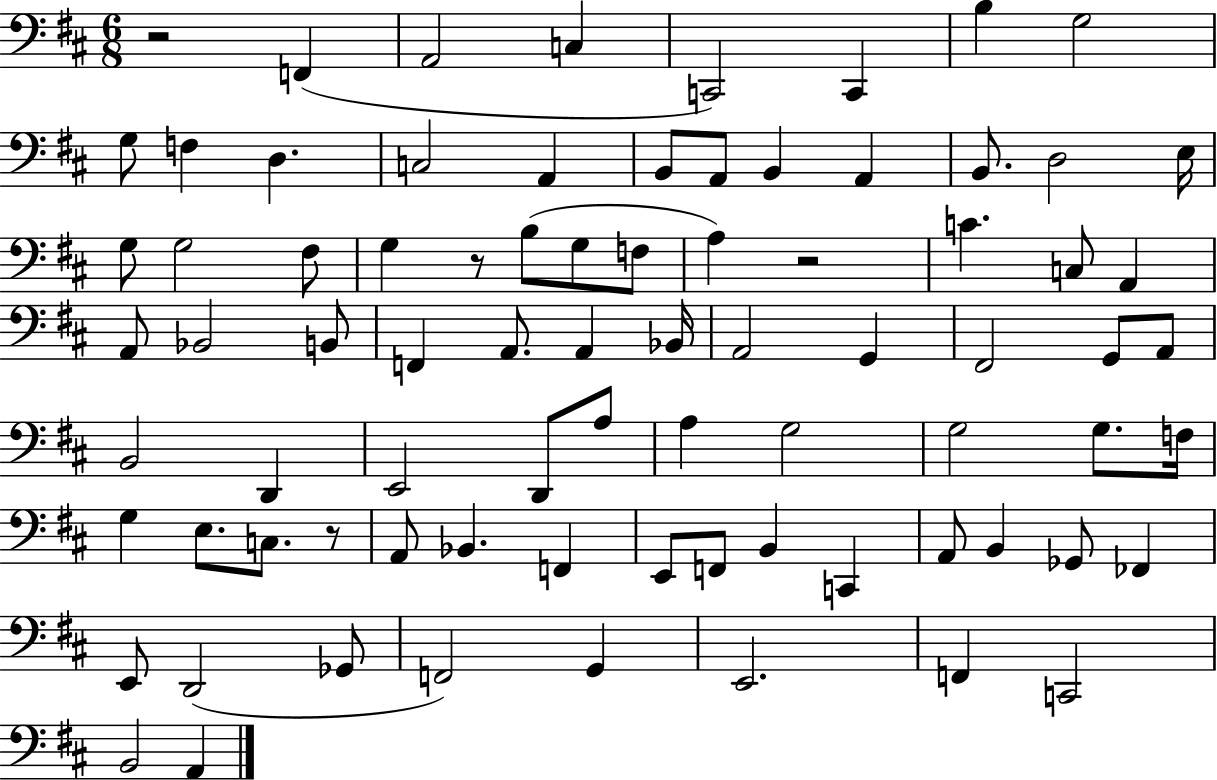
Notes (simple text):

R/h F2/q A2/h C3/q C2/h C2/q B3/q G3/h G3/e F3/q D3/q. C3/h A2/q B2/e A2/e B2/q A2/q B2/e. D3/h E3/s G3/e G3/h F#3/e G3/q R/e B3/e G3/e F3/e A3/q R/h C4/q. C3/e A2/q A2/e Bb2/h B2/e F2/q A2/e. A2/q Bb2/s A2/h G2/q F#2/h G2/e A2/e B2/h D2/q E2/h D2/e A3/e A3/q G3/h G3/h G3/e. F3/s G3/q E3/e. C3/e. R/e A2/e Bb2/q. F2/q E2/e F2/e B2/q C2/q A2/e B2/q Gb2/e Fb2/q E2/e D2/h Gb2/e F2/h G2/q E2/h. F2/q C2/h B2/h A2/q